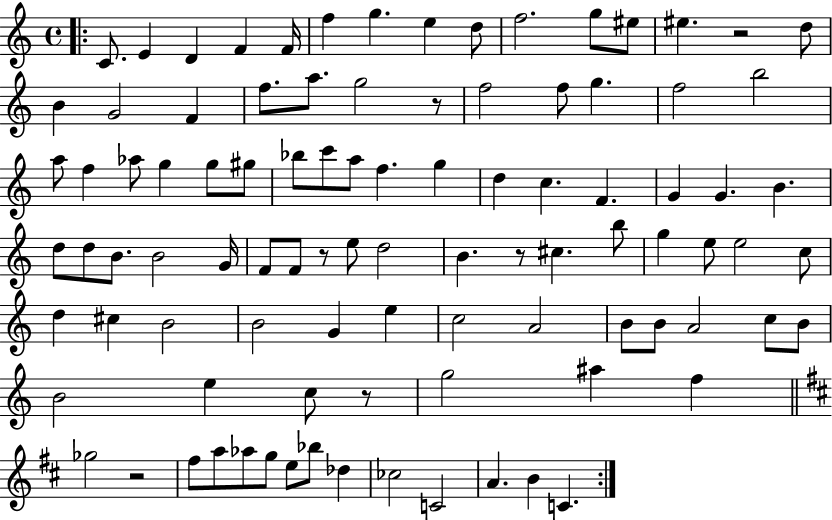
C4/e. E4/q D4/q F4/q F4/s F5/q G5/q. E5/q D5/e F5/h. G5/e E#5/e E#5/q. R/h D5/e B4/q G4/h F4/q F5/e. A5/e. G5/h R/e F5/h F5/e G5/q. F5/h B5/h A5/e F5/q Ab5/e G5/q G5/e G#5/e Bb5/e C6/e A5/e F5/q. G5/q D5/q C5/q. F4/q. G4/q G4/q. B4/q. D5/e D5/e B4/e. B4/h G4/s F4/e F4/e R/e E5/e D5/h B4/q. R/e C#5/q. B5/e G5/q E5/e E5/h C5/e D5/q C#5/q B4/h B4/h G4/q E5/q C5/h A4/h B4/e B4/e A4/h C5/e B4/e B4/h E5/q C5/e R/e G5/h A#5/q F5/q Gb5/h R/h F#5/e A5/e Ab5/e G5/e E5/e Bb5/e Db5/q Cb5/h C4/h A4/q. B4/q C4/q.